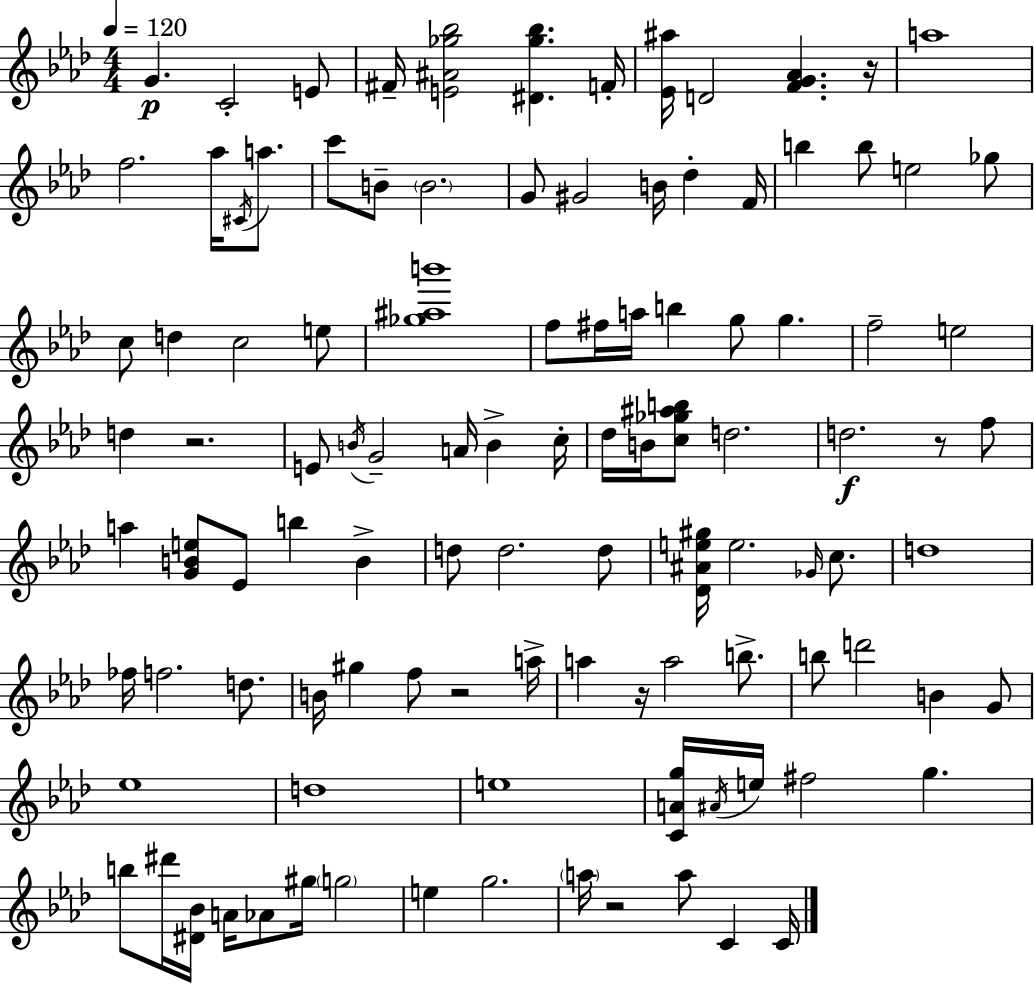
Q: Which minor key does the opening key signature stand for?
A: F minor